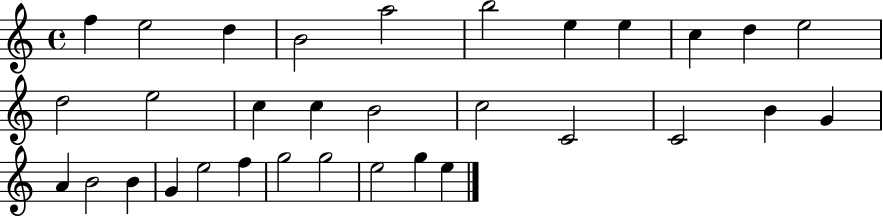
F5/q E5/h D5/q B4/h A5/h B5/h E5/q E5/q C5/q D5/q E5/h D5/h E5/h C5/q C5/q B4/h C5/h C4/h C4/h B4/q G4/q A4/q B4/h B4/q G4/q E5/h F5/q G5/h G5/h E5/h G5/q E5/q